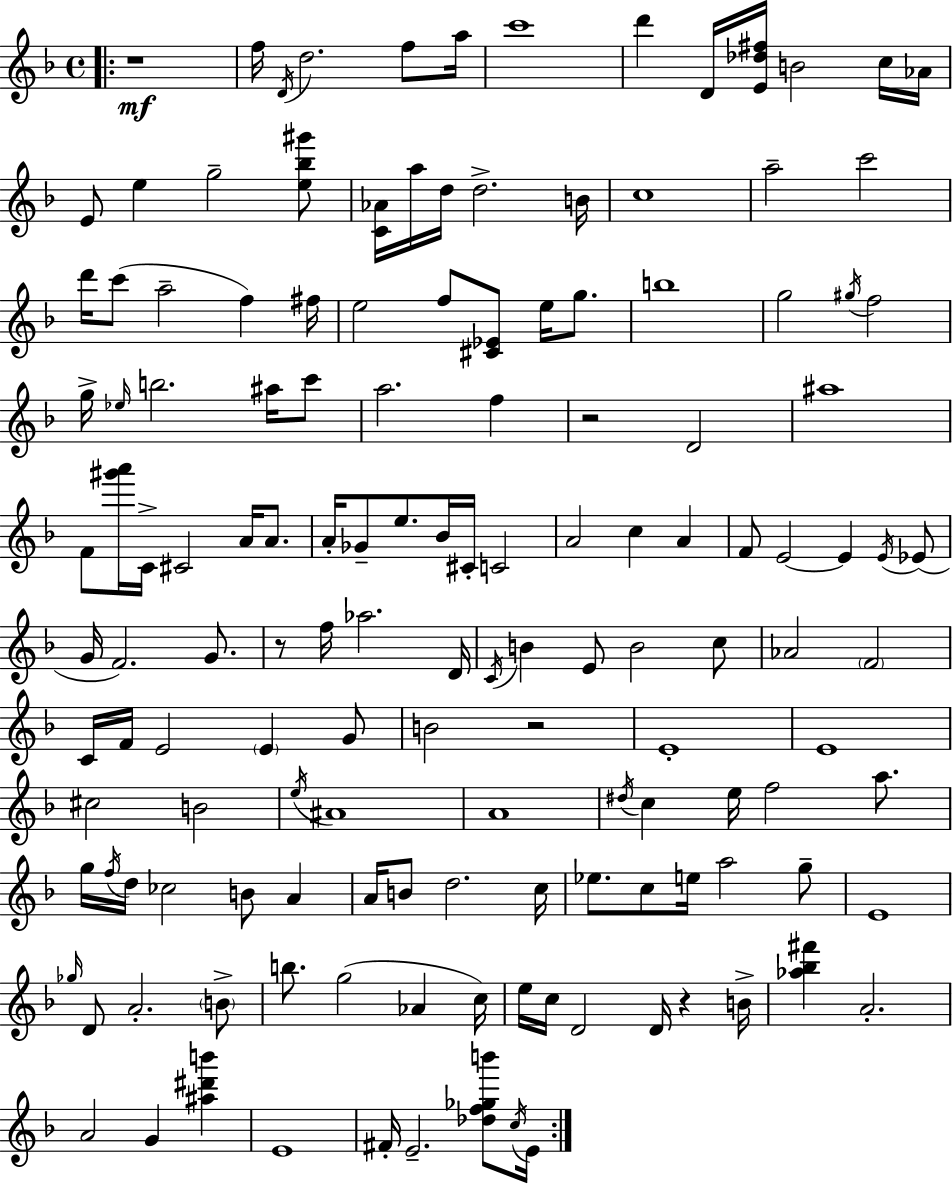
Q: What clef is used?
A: treble